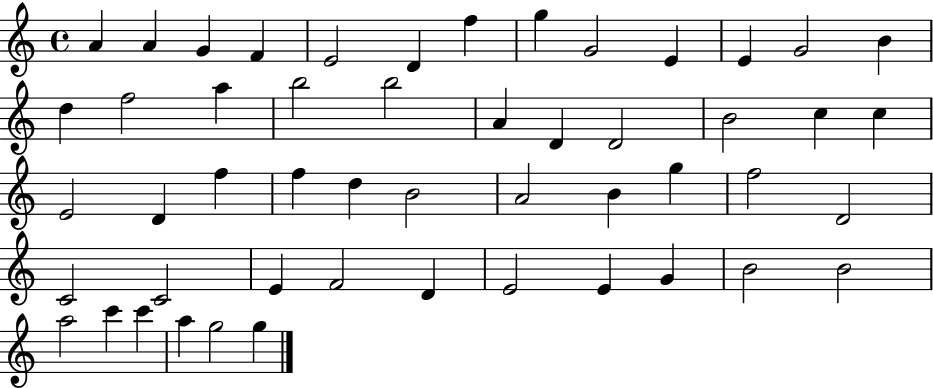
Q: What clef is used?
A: treble